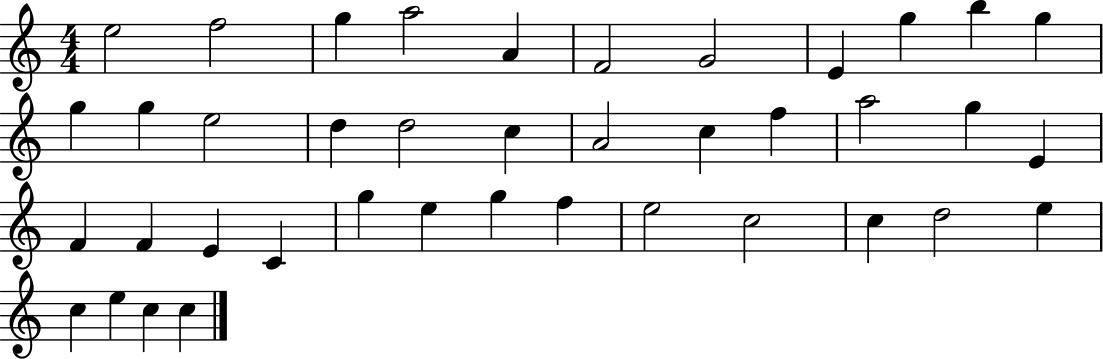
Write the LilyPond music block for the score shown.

{
  \clef treble
  \numericTimeSignature
  \time 4/4
  \key c \major
  e''2 f''2 | g''4 a''2 a'4 | f'2 g'2 | e'4 g''4 b''4 g''4 | \break g''4 g''4 e''2 | d''4 d''2 c''4 | a'2 c''4 f''4 | a''2 g''4 e'4 | \break f'4 f'4 e'4 c'4 | g''4 e''4 g''4 f''4 | e''2 c''2 | c''4 d''2 e''4 | \break c''4 e''4 c''4 c''4 | \bar "|."
}